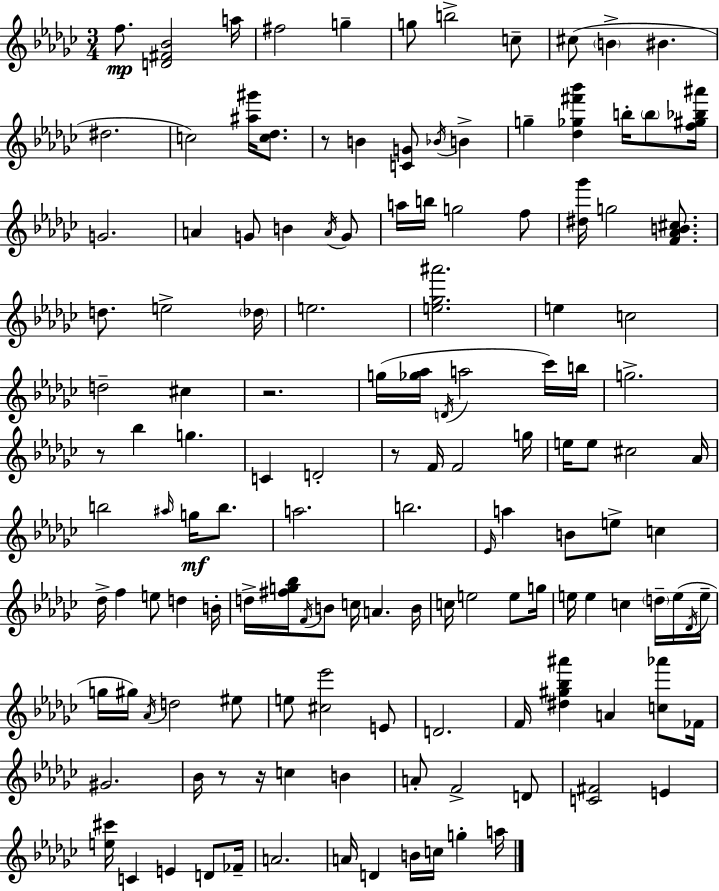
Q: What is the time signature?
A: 3/4